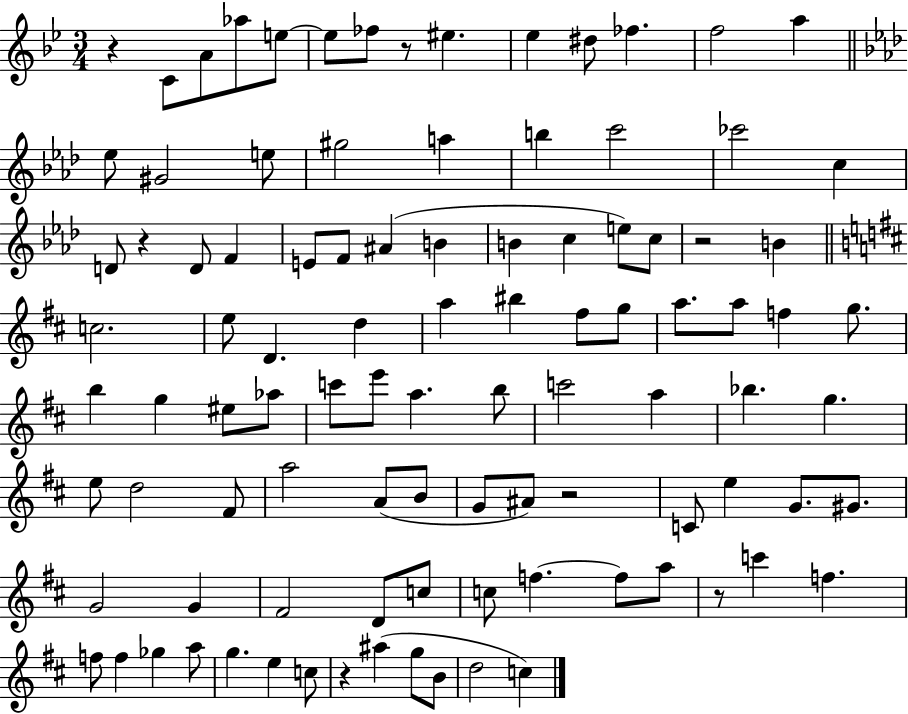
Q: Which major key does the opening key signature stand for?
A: Bb major